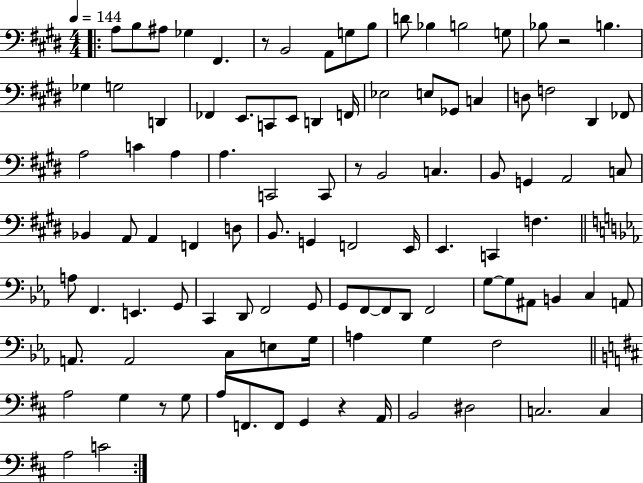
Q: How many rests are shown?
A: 5